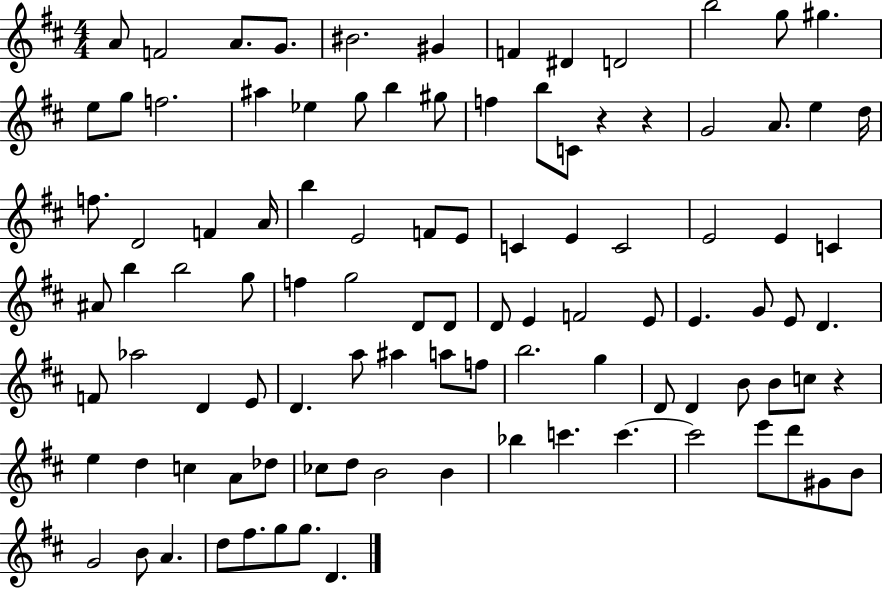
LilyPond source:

{
  \clef treble
  \numericTimeSignature
  \time 4/4
  \key d \major
  a'8 f'2 a'8. g'8. | bis'2. gis'4 | f'4 dis'4 d'2 | b''2 g''8 gis''4. | \break e''8 g''8 f''2. | ais''4 ees''4 g''8 b''4 gis''8 | f''4 b''8 c'8 r4 r4 | g'2 a'8. e''4 d''16 | \break f''8. d'2 f'4 a'16 | b''4 e'2 f'8 e'8 | c'4 e'4 c'2 | e'2 e'4 c'4 | \break ais'8 b''4 b''2 g''8 | f''4 g''2 d'8 d'8 | d'8 e'4 f'2 e'8 | e'4. g'8 e'8 d'4. | \break f'8 aes''2 d'4 e'8 | d'4. a''8 ais''4 a''8 f''8 | b''2. g''4 | d'8 d'4 b'8 b'8 c''8 r4 | \break e''4 d''4 c''4 a'8 des''8 | ces''8 d''8 b'2 b'4 | bes''4 c'''4. c'''4.~ | c'''2 e'''8 d'''8 gis'8 b'8 | \break g'2 b'8 a'4. | d''8 fis''8. g''8 g''8. d'4. | \bar "|."
}